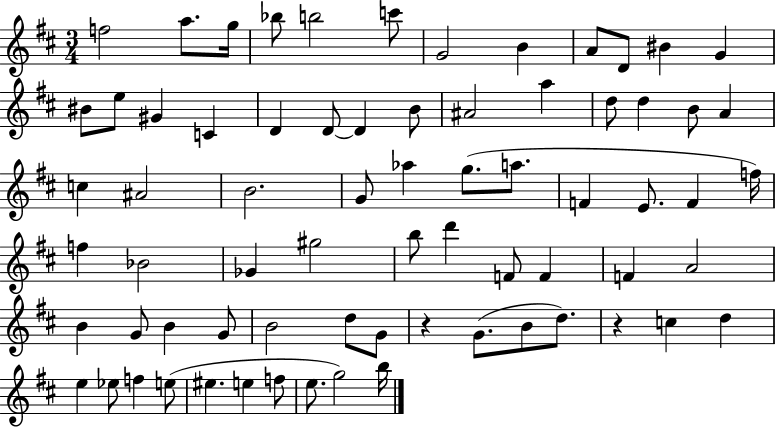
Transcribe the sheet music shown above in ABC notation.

X:1
T:
M:3/4
L:1/8
K:D
=f4 a3/2 g/2 | _b =b4 =c' | G4 B2 | A D ^B2 G2 |
^B e ^G2 =C2 | D2 D- D2 B | ^A4 =a2 | d d2 B A2 |
=c2 ^A4 | B6 | G _a2 (g3/2 =a3/2 | =F2 E3/2 =F2 =f/2) |
=f2 _B4 | _G2 ^g4 | b d'2 =F =F2 | =F2 A4 |
B2 G B2 G | B4 d G | z2 (G3/2 B d3/2) | z2 =c2 d2 |
e2 _e =f2 (=e | ^e3 =e2 =f | e3/2 g4) b/2 |]